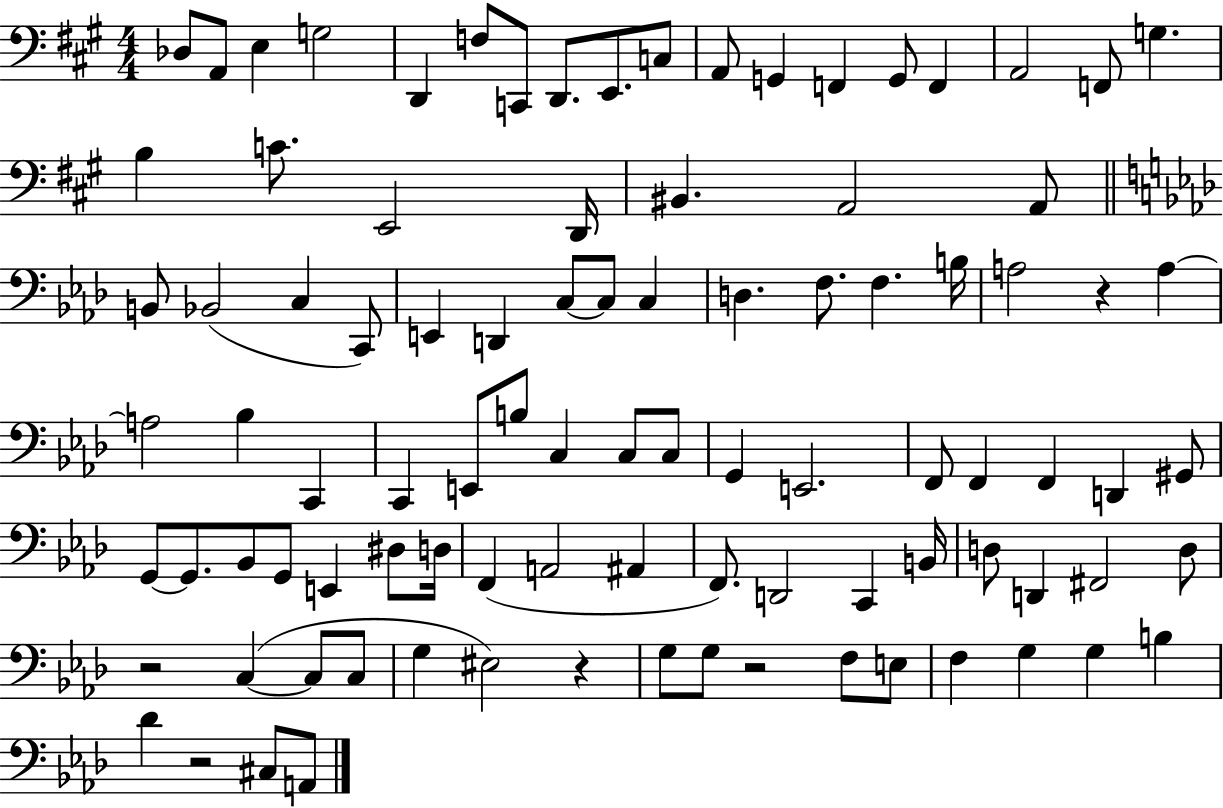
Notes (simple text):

Db3/e A2/e E3/q G3/h D2/q F3/e C2/e D2/e. E2/e. C3/e A2/e G2/q F2/q G2/e F2/q A2/h F2/e G3/q. B3/q C4/e. E2/h D2/s B#2/q. A2/h A2/e B2/e Bb2/h C3/q C2/e E2/q D2/q C3/e C3/e C3/q D3/q. F3/e. F3/q. B3/s A3/h R/q A3/q A3/h Bb3/q C2/q C2/q E2/e B3/e C3/q C3/e C3/e G2/q E2/h. F2/e F2/q F2/q D2/q G#2/e G2/e G2/e. Bb2/e G2/e E2/q D#3/e D3/s F2/q A2/h A#2/q F2/e. D2/h C2/q B2/s D3/e D2/q F#2/h D3/e R/h C3/q C3/e C3/e G3/q E#3/h R/q G3/e G3/e R/h F3/e E3/e F3/q G3/q G3/q B3/q Db4/q R/h C#3/e A2/e